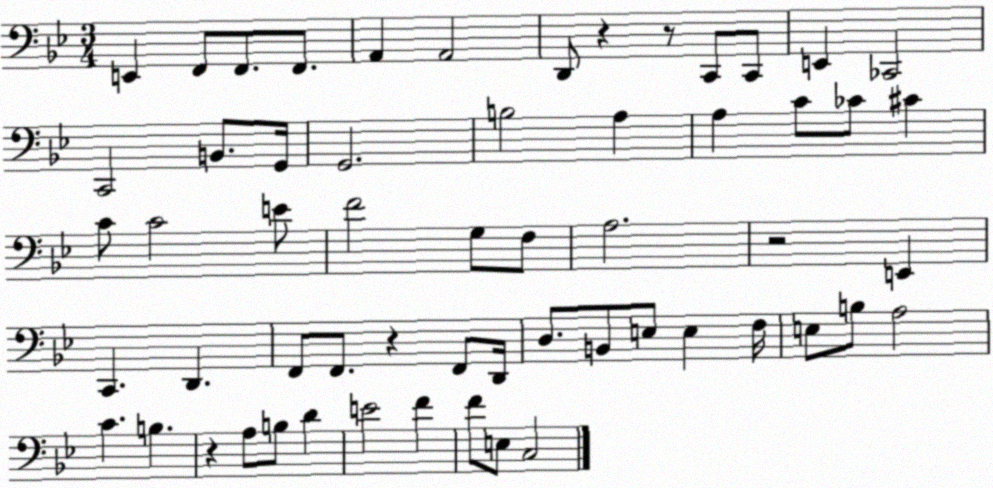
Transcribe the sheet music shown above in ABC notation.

X:1
T:
M:3/4
L:1/8
K:Bb clef=bass
=E,,2 F,, F,,3/2 F,,3/2 | A,,2 A,,4 | D,, z2 z C,, C,, | =E,,2 _C,,4 |
C,,4 =B,,3/2 G,,/2 | G,,6 | =B,4 A,2 | A,2 C _C ^C2 |
C C4 =E | F4 G, F, | A,6 | z4 =E,,2 |
C,,3 D,,3 | F,, F,,3/2 z2 F,, D,,/2 | D,3/2 =B,, =E, =E,2 F,/2 | =E, =B, A,4 |
C3 =B,3 | z2 A, =B, D2 | =E4 F2 | F =E, C,4 |]